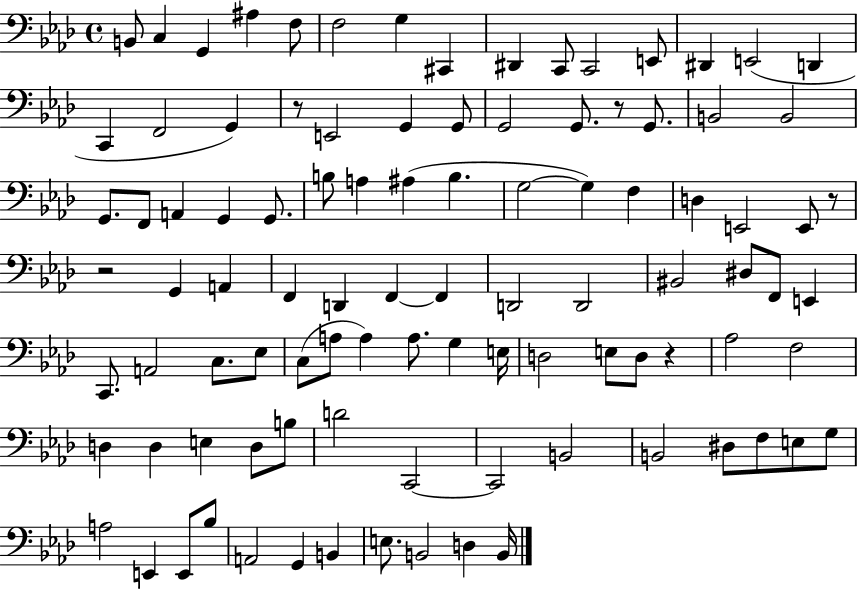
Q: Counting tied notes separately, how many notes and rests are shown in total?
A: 98